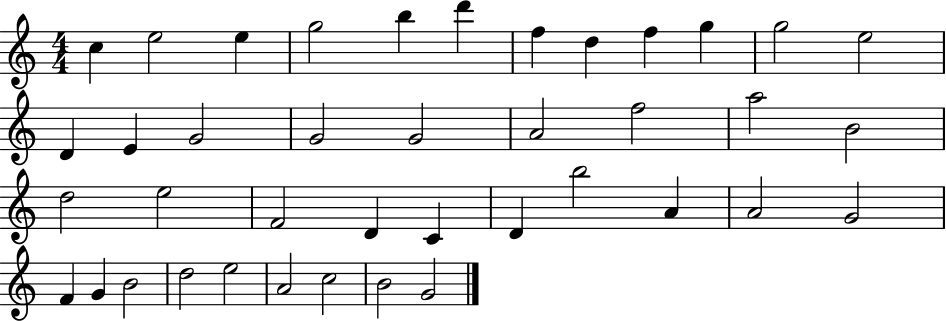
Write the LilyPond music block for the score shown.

{
  \clef treble
  \numericTimeSignature
  \time 4/4
  \key c \major
  c''4 e''2 e''4 | g''2 b''4 d'''4 | f''4 d''4 f''4 g''4 | g''2 e''2 | \break d'4 e'4 g'2 | g'2 g'2 | a'2 f''2 | a''2 b'2 | \break d''2 e''2 | f'2 d'4 c'4 | d'4 b''2 a'4 | a'2 g'2 | \break f'4 g'4 b'2 | d''2 e''2 | a'2 c''2 | b'2 g'2 | \break \bar "|."
}